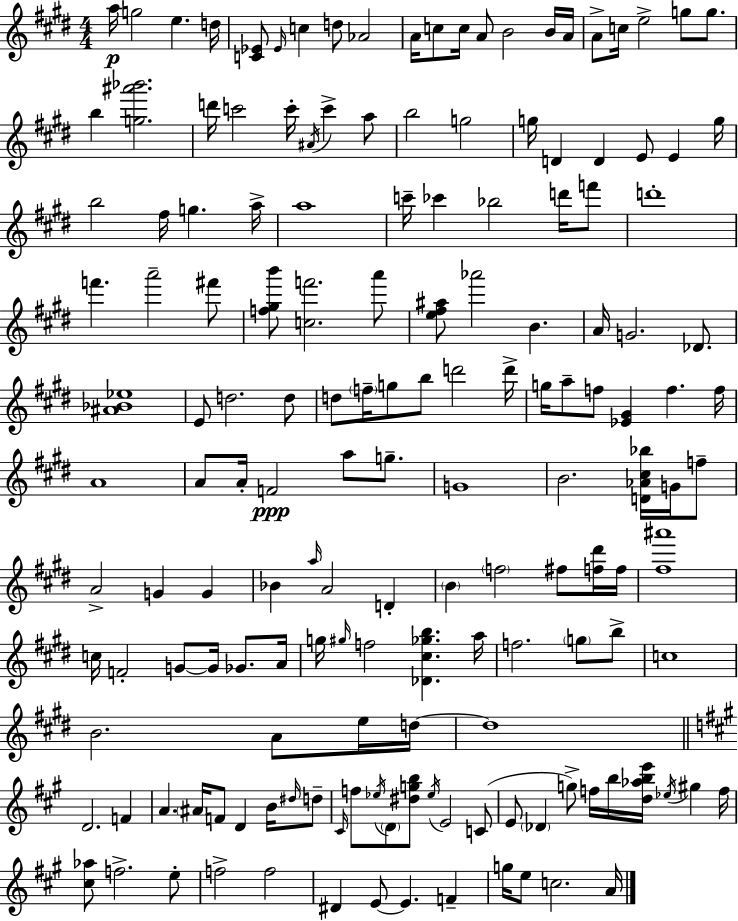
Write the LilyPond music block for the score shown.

{
  \clef treble
  \numericTimeSignature
  \time 4/4
  \key e \major
  a''16\p g''2 e''4. d''16 | <c' ees'>8 \grace { ees'16 } c''4 d''8 aes'2 | a'16 c''8 c''16 a'8 b'2 b'16 a'16 | a'8-> c''16 e''2-> g''8 g''8. | \break b''4 <g'' ais''' bes'''>2. | d'''16 c'''2 c'''16-. \acciaccatura { ais'16 } c'''4-> a''8 | b''2 g''2 | g''16 d'4 d'4 e'8 e'4 g''16 | \break b''2 fis''16 g''4. a''16-> | a''1 | c'''16-- ces'''4 bes''2 d'''16 f'''8 | d'''1-. | \break f'''4. a'''2-- fis'''8 | <f'' gis'' b'''>8 <c'' f'''>2. a'''8 | <e'' fis'' ais''>8 aes'''2 b'4. | a'16 g'2. des'8. | \break <ais' bes' ees''>1 | e'8 d''2. d''8 | d''8 \parenthesize f''16-- g''8 b''8 d'''2 d'''16-> | g''16 a''8-- f''8 <ees' gis'>4 f''4. f''16 | \break a'1 | a'8 a'16-. f'2\ppp a''8 g''8.-- | g'1 | b'2. <d' aes' cis'' bes''>16 g'16 f''8-- | \break a'2-> g'4 g'4 | bes'4 \grace { a''16 } a'2 d'4-. | \parenthesize b'4 \parenthesize f''2 fis''8 <f'' dis'''>16 f''16 | <fis'' ais'''>1 | \break c''16 f'2-. g'8~ g'16 ges'8. a'16 | g''16 \grace { gis''16 } f''2 <des' cis'' ges'' b''>4. a''16 | f''2. \parenthesize g''8 b''8-> | c''1 | \break b'2. a'8 e''16 d''16~ | d''1 | \bar "||" \break \key a \major d'2. f'4 | a'4. \parenthesize ais'16 f'8 d'4 b'16 \grace { dis''16 } d''8-- | \grace { cis'16 } f''8 \acciaccatura { ees''16 } \parenthesize d'8 <dis'' g'' b''>8 \acciaccatura { ees''16 } e'2 c'8( | e'8 \parenthesize des'4 g''8->) f''16 b''16 <d'' aes'' b'' e'''>16 \acciaccatura { ees''16 } gis''4 f''16 | \break <cis'' aes''>8 f''2.-> e''8-. | f''2-> f''2 | dis'4 e'8~ e'4. f'4-- | g''16 e''8 c''2. a'16 | \break \bar "|."
}